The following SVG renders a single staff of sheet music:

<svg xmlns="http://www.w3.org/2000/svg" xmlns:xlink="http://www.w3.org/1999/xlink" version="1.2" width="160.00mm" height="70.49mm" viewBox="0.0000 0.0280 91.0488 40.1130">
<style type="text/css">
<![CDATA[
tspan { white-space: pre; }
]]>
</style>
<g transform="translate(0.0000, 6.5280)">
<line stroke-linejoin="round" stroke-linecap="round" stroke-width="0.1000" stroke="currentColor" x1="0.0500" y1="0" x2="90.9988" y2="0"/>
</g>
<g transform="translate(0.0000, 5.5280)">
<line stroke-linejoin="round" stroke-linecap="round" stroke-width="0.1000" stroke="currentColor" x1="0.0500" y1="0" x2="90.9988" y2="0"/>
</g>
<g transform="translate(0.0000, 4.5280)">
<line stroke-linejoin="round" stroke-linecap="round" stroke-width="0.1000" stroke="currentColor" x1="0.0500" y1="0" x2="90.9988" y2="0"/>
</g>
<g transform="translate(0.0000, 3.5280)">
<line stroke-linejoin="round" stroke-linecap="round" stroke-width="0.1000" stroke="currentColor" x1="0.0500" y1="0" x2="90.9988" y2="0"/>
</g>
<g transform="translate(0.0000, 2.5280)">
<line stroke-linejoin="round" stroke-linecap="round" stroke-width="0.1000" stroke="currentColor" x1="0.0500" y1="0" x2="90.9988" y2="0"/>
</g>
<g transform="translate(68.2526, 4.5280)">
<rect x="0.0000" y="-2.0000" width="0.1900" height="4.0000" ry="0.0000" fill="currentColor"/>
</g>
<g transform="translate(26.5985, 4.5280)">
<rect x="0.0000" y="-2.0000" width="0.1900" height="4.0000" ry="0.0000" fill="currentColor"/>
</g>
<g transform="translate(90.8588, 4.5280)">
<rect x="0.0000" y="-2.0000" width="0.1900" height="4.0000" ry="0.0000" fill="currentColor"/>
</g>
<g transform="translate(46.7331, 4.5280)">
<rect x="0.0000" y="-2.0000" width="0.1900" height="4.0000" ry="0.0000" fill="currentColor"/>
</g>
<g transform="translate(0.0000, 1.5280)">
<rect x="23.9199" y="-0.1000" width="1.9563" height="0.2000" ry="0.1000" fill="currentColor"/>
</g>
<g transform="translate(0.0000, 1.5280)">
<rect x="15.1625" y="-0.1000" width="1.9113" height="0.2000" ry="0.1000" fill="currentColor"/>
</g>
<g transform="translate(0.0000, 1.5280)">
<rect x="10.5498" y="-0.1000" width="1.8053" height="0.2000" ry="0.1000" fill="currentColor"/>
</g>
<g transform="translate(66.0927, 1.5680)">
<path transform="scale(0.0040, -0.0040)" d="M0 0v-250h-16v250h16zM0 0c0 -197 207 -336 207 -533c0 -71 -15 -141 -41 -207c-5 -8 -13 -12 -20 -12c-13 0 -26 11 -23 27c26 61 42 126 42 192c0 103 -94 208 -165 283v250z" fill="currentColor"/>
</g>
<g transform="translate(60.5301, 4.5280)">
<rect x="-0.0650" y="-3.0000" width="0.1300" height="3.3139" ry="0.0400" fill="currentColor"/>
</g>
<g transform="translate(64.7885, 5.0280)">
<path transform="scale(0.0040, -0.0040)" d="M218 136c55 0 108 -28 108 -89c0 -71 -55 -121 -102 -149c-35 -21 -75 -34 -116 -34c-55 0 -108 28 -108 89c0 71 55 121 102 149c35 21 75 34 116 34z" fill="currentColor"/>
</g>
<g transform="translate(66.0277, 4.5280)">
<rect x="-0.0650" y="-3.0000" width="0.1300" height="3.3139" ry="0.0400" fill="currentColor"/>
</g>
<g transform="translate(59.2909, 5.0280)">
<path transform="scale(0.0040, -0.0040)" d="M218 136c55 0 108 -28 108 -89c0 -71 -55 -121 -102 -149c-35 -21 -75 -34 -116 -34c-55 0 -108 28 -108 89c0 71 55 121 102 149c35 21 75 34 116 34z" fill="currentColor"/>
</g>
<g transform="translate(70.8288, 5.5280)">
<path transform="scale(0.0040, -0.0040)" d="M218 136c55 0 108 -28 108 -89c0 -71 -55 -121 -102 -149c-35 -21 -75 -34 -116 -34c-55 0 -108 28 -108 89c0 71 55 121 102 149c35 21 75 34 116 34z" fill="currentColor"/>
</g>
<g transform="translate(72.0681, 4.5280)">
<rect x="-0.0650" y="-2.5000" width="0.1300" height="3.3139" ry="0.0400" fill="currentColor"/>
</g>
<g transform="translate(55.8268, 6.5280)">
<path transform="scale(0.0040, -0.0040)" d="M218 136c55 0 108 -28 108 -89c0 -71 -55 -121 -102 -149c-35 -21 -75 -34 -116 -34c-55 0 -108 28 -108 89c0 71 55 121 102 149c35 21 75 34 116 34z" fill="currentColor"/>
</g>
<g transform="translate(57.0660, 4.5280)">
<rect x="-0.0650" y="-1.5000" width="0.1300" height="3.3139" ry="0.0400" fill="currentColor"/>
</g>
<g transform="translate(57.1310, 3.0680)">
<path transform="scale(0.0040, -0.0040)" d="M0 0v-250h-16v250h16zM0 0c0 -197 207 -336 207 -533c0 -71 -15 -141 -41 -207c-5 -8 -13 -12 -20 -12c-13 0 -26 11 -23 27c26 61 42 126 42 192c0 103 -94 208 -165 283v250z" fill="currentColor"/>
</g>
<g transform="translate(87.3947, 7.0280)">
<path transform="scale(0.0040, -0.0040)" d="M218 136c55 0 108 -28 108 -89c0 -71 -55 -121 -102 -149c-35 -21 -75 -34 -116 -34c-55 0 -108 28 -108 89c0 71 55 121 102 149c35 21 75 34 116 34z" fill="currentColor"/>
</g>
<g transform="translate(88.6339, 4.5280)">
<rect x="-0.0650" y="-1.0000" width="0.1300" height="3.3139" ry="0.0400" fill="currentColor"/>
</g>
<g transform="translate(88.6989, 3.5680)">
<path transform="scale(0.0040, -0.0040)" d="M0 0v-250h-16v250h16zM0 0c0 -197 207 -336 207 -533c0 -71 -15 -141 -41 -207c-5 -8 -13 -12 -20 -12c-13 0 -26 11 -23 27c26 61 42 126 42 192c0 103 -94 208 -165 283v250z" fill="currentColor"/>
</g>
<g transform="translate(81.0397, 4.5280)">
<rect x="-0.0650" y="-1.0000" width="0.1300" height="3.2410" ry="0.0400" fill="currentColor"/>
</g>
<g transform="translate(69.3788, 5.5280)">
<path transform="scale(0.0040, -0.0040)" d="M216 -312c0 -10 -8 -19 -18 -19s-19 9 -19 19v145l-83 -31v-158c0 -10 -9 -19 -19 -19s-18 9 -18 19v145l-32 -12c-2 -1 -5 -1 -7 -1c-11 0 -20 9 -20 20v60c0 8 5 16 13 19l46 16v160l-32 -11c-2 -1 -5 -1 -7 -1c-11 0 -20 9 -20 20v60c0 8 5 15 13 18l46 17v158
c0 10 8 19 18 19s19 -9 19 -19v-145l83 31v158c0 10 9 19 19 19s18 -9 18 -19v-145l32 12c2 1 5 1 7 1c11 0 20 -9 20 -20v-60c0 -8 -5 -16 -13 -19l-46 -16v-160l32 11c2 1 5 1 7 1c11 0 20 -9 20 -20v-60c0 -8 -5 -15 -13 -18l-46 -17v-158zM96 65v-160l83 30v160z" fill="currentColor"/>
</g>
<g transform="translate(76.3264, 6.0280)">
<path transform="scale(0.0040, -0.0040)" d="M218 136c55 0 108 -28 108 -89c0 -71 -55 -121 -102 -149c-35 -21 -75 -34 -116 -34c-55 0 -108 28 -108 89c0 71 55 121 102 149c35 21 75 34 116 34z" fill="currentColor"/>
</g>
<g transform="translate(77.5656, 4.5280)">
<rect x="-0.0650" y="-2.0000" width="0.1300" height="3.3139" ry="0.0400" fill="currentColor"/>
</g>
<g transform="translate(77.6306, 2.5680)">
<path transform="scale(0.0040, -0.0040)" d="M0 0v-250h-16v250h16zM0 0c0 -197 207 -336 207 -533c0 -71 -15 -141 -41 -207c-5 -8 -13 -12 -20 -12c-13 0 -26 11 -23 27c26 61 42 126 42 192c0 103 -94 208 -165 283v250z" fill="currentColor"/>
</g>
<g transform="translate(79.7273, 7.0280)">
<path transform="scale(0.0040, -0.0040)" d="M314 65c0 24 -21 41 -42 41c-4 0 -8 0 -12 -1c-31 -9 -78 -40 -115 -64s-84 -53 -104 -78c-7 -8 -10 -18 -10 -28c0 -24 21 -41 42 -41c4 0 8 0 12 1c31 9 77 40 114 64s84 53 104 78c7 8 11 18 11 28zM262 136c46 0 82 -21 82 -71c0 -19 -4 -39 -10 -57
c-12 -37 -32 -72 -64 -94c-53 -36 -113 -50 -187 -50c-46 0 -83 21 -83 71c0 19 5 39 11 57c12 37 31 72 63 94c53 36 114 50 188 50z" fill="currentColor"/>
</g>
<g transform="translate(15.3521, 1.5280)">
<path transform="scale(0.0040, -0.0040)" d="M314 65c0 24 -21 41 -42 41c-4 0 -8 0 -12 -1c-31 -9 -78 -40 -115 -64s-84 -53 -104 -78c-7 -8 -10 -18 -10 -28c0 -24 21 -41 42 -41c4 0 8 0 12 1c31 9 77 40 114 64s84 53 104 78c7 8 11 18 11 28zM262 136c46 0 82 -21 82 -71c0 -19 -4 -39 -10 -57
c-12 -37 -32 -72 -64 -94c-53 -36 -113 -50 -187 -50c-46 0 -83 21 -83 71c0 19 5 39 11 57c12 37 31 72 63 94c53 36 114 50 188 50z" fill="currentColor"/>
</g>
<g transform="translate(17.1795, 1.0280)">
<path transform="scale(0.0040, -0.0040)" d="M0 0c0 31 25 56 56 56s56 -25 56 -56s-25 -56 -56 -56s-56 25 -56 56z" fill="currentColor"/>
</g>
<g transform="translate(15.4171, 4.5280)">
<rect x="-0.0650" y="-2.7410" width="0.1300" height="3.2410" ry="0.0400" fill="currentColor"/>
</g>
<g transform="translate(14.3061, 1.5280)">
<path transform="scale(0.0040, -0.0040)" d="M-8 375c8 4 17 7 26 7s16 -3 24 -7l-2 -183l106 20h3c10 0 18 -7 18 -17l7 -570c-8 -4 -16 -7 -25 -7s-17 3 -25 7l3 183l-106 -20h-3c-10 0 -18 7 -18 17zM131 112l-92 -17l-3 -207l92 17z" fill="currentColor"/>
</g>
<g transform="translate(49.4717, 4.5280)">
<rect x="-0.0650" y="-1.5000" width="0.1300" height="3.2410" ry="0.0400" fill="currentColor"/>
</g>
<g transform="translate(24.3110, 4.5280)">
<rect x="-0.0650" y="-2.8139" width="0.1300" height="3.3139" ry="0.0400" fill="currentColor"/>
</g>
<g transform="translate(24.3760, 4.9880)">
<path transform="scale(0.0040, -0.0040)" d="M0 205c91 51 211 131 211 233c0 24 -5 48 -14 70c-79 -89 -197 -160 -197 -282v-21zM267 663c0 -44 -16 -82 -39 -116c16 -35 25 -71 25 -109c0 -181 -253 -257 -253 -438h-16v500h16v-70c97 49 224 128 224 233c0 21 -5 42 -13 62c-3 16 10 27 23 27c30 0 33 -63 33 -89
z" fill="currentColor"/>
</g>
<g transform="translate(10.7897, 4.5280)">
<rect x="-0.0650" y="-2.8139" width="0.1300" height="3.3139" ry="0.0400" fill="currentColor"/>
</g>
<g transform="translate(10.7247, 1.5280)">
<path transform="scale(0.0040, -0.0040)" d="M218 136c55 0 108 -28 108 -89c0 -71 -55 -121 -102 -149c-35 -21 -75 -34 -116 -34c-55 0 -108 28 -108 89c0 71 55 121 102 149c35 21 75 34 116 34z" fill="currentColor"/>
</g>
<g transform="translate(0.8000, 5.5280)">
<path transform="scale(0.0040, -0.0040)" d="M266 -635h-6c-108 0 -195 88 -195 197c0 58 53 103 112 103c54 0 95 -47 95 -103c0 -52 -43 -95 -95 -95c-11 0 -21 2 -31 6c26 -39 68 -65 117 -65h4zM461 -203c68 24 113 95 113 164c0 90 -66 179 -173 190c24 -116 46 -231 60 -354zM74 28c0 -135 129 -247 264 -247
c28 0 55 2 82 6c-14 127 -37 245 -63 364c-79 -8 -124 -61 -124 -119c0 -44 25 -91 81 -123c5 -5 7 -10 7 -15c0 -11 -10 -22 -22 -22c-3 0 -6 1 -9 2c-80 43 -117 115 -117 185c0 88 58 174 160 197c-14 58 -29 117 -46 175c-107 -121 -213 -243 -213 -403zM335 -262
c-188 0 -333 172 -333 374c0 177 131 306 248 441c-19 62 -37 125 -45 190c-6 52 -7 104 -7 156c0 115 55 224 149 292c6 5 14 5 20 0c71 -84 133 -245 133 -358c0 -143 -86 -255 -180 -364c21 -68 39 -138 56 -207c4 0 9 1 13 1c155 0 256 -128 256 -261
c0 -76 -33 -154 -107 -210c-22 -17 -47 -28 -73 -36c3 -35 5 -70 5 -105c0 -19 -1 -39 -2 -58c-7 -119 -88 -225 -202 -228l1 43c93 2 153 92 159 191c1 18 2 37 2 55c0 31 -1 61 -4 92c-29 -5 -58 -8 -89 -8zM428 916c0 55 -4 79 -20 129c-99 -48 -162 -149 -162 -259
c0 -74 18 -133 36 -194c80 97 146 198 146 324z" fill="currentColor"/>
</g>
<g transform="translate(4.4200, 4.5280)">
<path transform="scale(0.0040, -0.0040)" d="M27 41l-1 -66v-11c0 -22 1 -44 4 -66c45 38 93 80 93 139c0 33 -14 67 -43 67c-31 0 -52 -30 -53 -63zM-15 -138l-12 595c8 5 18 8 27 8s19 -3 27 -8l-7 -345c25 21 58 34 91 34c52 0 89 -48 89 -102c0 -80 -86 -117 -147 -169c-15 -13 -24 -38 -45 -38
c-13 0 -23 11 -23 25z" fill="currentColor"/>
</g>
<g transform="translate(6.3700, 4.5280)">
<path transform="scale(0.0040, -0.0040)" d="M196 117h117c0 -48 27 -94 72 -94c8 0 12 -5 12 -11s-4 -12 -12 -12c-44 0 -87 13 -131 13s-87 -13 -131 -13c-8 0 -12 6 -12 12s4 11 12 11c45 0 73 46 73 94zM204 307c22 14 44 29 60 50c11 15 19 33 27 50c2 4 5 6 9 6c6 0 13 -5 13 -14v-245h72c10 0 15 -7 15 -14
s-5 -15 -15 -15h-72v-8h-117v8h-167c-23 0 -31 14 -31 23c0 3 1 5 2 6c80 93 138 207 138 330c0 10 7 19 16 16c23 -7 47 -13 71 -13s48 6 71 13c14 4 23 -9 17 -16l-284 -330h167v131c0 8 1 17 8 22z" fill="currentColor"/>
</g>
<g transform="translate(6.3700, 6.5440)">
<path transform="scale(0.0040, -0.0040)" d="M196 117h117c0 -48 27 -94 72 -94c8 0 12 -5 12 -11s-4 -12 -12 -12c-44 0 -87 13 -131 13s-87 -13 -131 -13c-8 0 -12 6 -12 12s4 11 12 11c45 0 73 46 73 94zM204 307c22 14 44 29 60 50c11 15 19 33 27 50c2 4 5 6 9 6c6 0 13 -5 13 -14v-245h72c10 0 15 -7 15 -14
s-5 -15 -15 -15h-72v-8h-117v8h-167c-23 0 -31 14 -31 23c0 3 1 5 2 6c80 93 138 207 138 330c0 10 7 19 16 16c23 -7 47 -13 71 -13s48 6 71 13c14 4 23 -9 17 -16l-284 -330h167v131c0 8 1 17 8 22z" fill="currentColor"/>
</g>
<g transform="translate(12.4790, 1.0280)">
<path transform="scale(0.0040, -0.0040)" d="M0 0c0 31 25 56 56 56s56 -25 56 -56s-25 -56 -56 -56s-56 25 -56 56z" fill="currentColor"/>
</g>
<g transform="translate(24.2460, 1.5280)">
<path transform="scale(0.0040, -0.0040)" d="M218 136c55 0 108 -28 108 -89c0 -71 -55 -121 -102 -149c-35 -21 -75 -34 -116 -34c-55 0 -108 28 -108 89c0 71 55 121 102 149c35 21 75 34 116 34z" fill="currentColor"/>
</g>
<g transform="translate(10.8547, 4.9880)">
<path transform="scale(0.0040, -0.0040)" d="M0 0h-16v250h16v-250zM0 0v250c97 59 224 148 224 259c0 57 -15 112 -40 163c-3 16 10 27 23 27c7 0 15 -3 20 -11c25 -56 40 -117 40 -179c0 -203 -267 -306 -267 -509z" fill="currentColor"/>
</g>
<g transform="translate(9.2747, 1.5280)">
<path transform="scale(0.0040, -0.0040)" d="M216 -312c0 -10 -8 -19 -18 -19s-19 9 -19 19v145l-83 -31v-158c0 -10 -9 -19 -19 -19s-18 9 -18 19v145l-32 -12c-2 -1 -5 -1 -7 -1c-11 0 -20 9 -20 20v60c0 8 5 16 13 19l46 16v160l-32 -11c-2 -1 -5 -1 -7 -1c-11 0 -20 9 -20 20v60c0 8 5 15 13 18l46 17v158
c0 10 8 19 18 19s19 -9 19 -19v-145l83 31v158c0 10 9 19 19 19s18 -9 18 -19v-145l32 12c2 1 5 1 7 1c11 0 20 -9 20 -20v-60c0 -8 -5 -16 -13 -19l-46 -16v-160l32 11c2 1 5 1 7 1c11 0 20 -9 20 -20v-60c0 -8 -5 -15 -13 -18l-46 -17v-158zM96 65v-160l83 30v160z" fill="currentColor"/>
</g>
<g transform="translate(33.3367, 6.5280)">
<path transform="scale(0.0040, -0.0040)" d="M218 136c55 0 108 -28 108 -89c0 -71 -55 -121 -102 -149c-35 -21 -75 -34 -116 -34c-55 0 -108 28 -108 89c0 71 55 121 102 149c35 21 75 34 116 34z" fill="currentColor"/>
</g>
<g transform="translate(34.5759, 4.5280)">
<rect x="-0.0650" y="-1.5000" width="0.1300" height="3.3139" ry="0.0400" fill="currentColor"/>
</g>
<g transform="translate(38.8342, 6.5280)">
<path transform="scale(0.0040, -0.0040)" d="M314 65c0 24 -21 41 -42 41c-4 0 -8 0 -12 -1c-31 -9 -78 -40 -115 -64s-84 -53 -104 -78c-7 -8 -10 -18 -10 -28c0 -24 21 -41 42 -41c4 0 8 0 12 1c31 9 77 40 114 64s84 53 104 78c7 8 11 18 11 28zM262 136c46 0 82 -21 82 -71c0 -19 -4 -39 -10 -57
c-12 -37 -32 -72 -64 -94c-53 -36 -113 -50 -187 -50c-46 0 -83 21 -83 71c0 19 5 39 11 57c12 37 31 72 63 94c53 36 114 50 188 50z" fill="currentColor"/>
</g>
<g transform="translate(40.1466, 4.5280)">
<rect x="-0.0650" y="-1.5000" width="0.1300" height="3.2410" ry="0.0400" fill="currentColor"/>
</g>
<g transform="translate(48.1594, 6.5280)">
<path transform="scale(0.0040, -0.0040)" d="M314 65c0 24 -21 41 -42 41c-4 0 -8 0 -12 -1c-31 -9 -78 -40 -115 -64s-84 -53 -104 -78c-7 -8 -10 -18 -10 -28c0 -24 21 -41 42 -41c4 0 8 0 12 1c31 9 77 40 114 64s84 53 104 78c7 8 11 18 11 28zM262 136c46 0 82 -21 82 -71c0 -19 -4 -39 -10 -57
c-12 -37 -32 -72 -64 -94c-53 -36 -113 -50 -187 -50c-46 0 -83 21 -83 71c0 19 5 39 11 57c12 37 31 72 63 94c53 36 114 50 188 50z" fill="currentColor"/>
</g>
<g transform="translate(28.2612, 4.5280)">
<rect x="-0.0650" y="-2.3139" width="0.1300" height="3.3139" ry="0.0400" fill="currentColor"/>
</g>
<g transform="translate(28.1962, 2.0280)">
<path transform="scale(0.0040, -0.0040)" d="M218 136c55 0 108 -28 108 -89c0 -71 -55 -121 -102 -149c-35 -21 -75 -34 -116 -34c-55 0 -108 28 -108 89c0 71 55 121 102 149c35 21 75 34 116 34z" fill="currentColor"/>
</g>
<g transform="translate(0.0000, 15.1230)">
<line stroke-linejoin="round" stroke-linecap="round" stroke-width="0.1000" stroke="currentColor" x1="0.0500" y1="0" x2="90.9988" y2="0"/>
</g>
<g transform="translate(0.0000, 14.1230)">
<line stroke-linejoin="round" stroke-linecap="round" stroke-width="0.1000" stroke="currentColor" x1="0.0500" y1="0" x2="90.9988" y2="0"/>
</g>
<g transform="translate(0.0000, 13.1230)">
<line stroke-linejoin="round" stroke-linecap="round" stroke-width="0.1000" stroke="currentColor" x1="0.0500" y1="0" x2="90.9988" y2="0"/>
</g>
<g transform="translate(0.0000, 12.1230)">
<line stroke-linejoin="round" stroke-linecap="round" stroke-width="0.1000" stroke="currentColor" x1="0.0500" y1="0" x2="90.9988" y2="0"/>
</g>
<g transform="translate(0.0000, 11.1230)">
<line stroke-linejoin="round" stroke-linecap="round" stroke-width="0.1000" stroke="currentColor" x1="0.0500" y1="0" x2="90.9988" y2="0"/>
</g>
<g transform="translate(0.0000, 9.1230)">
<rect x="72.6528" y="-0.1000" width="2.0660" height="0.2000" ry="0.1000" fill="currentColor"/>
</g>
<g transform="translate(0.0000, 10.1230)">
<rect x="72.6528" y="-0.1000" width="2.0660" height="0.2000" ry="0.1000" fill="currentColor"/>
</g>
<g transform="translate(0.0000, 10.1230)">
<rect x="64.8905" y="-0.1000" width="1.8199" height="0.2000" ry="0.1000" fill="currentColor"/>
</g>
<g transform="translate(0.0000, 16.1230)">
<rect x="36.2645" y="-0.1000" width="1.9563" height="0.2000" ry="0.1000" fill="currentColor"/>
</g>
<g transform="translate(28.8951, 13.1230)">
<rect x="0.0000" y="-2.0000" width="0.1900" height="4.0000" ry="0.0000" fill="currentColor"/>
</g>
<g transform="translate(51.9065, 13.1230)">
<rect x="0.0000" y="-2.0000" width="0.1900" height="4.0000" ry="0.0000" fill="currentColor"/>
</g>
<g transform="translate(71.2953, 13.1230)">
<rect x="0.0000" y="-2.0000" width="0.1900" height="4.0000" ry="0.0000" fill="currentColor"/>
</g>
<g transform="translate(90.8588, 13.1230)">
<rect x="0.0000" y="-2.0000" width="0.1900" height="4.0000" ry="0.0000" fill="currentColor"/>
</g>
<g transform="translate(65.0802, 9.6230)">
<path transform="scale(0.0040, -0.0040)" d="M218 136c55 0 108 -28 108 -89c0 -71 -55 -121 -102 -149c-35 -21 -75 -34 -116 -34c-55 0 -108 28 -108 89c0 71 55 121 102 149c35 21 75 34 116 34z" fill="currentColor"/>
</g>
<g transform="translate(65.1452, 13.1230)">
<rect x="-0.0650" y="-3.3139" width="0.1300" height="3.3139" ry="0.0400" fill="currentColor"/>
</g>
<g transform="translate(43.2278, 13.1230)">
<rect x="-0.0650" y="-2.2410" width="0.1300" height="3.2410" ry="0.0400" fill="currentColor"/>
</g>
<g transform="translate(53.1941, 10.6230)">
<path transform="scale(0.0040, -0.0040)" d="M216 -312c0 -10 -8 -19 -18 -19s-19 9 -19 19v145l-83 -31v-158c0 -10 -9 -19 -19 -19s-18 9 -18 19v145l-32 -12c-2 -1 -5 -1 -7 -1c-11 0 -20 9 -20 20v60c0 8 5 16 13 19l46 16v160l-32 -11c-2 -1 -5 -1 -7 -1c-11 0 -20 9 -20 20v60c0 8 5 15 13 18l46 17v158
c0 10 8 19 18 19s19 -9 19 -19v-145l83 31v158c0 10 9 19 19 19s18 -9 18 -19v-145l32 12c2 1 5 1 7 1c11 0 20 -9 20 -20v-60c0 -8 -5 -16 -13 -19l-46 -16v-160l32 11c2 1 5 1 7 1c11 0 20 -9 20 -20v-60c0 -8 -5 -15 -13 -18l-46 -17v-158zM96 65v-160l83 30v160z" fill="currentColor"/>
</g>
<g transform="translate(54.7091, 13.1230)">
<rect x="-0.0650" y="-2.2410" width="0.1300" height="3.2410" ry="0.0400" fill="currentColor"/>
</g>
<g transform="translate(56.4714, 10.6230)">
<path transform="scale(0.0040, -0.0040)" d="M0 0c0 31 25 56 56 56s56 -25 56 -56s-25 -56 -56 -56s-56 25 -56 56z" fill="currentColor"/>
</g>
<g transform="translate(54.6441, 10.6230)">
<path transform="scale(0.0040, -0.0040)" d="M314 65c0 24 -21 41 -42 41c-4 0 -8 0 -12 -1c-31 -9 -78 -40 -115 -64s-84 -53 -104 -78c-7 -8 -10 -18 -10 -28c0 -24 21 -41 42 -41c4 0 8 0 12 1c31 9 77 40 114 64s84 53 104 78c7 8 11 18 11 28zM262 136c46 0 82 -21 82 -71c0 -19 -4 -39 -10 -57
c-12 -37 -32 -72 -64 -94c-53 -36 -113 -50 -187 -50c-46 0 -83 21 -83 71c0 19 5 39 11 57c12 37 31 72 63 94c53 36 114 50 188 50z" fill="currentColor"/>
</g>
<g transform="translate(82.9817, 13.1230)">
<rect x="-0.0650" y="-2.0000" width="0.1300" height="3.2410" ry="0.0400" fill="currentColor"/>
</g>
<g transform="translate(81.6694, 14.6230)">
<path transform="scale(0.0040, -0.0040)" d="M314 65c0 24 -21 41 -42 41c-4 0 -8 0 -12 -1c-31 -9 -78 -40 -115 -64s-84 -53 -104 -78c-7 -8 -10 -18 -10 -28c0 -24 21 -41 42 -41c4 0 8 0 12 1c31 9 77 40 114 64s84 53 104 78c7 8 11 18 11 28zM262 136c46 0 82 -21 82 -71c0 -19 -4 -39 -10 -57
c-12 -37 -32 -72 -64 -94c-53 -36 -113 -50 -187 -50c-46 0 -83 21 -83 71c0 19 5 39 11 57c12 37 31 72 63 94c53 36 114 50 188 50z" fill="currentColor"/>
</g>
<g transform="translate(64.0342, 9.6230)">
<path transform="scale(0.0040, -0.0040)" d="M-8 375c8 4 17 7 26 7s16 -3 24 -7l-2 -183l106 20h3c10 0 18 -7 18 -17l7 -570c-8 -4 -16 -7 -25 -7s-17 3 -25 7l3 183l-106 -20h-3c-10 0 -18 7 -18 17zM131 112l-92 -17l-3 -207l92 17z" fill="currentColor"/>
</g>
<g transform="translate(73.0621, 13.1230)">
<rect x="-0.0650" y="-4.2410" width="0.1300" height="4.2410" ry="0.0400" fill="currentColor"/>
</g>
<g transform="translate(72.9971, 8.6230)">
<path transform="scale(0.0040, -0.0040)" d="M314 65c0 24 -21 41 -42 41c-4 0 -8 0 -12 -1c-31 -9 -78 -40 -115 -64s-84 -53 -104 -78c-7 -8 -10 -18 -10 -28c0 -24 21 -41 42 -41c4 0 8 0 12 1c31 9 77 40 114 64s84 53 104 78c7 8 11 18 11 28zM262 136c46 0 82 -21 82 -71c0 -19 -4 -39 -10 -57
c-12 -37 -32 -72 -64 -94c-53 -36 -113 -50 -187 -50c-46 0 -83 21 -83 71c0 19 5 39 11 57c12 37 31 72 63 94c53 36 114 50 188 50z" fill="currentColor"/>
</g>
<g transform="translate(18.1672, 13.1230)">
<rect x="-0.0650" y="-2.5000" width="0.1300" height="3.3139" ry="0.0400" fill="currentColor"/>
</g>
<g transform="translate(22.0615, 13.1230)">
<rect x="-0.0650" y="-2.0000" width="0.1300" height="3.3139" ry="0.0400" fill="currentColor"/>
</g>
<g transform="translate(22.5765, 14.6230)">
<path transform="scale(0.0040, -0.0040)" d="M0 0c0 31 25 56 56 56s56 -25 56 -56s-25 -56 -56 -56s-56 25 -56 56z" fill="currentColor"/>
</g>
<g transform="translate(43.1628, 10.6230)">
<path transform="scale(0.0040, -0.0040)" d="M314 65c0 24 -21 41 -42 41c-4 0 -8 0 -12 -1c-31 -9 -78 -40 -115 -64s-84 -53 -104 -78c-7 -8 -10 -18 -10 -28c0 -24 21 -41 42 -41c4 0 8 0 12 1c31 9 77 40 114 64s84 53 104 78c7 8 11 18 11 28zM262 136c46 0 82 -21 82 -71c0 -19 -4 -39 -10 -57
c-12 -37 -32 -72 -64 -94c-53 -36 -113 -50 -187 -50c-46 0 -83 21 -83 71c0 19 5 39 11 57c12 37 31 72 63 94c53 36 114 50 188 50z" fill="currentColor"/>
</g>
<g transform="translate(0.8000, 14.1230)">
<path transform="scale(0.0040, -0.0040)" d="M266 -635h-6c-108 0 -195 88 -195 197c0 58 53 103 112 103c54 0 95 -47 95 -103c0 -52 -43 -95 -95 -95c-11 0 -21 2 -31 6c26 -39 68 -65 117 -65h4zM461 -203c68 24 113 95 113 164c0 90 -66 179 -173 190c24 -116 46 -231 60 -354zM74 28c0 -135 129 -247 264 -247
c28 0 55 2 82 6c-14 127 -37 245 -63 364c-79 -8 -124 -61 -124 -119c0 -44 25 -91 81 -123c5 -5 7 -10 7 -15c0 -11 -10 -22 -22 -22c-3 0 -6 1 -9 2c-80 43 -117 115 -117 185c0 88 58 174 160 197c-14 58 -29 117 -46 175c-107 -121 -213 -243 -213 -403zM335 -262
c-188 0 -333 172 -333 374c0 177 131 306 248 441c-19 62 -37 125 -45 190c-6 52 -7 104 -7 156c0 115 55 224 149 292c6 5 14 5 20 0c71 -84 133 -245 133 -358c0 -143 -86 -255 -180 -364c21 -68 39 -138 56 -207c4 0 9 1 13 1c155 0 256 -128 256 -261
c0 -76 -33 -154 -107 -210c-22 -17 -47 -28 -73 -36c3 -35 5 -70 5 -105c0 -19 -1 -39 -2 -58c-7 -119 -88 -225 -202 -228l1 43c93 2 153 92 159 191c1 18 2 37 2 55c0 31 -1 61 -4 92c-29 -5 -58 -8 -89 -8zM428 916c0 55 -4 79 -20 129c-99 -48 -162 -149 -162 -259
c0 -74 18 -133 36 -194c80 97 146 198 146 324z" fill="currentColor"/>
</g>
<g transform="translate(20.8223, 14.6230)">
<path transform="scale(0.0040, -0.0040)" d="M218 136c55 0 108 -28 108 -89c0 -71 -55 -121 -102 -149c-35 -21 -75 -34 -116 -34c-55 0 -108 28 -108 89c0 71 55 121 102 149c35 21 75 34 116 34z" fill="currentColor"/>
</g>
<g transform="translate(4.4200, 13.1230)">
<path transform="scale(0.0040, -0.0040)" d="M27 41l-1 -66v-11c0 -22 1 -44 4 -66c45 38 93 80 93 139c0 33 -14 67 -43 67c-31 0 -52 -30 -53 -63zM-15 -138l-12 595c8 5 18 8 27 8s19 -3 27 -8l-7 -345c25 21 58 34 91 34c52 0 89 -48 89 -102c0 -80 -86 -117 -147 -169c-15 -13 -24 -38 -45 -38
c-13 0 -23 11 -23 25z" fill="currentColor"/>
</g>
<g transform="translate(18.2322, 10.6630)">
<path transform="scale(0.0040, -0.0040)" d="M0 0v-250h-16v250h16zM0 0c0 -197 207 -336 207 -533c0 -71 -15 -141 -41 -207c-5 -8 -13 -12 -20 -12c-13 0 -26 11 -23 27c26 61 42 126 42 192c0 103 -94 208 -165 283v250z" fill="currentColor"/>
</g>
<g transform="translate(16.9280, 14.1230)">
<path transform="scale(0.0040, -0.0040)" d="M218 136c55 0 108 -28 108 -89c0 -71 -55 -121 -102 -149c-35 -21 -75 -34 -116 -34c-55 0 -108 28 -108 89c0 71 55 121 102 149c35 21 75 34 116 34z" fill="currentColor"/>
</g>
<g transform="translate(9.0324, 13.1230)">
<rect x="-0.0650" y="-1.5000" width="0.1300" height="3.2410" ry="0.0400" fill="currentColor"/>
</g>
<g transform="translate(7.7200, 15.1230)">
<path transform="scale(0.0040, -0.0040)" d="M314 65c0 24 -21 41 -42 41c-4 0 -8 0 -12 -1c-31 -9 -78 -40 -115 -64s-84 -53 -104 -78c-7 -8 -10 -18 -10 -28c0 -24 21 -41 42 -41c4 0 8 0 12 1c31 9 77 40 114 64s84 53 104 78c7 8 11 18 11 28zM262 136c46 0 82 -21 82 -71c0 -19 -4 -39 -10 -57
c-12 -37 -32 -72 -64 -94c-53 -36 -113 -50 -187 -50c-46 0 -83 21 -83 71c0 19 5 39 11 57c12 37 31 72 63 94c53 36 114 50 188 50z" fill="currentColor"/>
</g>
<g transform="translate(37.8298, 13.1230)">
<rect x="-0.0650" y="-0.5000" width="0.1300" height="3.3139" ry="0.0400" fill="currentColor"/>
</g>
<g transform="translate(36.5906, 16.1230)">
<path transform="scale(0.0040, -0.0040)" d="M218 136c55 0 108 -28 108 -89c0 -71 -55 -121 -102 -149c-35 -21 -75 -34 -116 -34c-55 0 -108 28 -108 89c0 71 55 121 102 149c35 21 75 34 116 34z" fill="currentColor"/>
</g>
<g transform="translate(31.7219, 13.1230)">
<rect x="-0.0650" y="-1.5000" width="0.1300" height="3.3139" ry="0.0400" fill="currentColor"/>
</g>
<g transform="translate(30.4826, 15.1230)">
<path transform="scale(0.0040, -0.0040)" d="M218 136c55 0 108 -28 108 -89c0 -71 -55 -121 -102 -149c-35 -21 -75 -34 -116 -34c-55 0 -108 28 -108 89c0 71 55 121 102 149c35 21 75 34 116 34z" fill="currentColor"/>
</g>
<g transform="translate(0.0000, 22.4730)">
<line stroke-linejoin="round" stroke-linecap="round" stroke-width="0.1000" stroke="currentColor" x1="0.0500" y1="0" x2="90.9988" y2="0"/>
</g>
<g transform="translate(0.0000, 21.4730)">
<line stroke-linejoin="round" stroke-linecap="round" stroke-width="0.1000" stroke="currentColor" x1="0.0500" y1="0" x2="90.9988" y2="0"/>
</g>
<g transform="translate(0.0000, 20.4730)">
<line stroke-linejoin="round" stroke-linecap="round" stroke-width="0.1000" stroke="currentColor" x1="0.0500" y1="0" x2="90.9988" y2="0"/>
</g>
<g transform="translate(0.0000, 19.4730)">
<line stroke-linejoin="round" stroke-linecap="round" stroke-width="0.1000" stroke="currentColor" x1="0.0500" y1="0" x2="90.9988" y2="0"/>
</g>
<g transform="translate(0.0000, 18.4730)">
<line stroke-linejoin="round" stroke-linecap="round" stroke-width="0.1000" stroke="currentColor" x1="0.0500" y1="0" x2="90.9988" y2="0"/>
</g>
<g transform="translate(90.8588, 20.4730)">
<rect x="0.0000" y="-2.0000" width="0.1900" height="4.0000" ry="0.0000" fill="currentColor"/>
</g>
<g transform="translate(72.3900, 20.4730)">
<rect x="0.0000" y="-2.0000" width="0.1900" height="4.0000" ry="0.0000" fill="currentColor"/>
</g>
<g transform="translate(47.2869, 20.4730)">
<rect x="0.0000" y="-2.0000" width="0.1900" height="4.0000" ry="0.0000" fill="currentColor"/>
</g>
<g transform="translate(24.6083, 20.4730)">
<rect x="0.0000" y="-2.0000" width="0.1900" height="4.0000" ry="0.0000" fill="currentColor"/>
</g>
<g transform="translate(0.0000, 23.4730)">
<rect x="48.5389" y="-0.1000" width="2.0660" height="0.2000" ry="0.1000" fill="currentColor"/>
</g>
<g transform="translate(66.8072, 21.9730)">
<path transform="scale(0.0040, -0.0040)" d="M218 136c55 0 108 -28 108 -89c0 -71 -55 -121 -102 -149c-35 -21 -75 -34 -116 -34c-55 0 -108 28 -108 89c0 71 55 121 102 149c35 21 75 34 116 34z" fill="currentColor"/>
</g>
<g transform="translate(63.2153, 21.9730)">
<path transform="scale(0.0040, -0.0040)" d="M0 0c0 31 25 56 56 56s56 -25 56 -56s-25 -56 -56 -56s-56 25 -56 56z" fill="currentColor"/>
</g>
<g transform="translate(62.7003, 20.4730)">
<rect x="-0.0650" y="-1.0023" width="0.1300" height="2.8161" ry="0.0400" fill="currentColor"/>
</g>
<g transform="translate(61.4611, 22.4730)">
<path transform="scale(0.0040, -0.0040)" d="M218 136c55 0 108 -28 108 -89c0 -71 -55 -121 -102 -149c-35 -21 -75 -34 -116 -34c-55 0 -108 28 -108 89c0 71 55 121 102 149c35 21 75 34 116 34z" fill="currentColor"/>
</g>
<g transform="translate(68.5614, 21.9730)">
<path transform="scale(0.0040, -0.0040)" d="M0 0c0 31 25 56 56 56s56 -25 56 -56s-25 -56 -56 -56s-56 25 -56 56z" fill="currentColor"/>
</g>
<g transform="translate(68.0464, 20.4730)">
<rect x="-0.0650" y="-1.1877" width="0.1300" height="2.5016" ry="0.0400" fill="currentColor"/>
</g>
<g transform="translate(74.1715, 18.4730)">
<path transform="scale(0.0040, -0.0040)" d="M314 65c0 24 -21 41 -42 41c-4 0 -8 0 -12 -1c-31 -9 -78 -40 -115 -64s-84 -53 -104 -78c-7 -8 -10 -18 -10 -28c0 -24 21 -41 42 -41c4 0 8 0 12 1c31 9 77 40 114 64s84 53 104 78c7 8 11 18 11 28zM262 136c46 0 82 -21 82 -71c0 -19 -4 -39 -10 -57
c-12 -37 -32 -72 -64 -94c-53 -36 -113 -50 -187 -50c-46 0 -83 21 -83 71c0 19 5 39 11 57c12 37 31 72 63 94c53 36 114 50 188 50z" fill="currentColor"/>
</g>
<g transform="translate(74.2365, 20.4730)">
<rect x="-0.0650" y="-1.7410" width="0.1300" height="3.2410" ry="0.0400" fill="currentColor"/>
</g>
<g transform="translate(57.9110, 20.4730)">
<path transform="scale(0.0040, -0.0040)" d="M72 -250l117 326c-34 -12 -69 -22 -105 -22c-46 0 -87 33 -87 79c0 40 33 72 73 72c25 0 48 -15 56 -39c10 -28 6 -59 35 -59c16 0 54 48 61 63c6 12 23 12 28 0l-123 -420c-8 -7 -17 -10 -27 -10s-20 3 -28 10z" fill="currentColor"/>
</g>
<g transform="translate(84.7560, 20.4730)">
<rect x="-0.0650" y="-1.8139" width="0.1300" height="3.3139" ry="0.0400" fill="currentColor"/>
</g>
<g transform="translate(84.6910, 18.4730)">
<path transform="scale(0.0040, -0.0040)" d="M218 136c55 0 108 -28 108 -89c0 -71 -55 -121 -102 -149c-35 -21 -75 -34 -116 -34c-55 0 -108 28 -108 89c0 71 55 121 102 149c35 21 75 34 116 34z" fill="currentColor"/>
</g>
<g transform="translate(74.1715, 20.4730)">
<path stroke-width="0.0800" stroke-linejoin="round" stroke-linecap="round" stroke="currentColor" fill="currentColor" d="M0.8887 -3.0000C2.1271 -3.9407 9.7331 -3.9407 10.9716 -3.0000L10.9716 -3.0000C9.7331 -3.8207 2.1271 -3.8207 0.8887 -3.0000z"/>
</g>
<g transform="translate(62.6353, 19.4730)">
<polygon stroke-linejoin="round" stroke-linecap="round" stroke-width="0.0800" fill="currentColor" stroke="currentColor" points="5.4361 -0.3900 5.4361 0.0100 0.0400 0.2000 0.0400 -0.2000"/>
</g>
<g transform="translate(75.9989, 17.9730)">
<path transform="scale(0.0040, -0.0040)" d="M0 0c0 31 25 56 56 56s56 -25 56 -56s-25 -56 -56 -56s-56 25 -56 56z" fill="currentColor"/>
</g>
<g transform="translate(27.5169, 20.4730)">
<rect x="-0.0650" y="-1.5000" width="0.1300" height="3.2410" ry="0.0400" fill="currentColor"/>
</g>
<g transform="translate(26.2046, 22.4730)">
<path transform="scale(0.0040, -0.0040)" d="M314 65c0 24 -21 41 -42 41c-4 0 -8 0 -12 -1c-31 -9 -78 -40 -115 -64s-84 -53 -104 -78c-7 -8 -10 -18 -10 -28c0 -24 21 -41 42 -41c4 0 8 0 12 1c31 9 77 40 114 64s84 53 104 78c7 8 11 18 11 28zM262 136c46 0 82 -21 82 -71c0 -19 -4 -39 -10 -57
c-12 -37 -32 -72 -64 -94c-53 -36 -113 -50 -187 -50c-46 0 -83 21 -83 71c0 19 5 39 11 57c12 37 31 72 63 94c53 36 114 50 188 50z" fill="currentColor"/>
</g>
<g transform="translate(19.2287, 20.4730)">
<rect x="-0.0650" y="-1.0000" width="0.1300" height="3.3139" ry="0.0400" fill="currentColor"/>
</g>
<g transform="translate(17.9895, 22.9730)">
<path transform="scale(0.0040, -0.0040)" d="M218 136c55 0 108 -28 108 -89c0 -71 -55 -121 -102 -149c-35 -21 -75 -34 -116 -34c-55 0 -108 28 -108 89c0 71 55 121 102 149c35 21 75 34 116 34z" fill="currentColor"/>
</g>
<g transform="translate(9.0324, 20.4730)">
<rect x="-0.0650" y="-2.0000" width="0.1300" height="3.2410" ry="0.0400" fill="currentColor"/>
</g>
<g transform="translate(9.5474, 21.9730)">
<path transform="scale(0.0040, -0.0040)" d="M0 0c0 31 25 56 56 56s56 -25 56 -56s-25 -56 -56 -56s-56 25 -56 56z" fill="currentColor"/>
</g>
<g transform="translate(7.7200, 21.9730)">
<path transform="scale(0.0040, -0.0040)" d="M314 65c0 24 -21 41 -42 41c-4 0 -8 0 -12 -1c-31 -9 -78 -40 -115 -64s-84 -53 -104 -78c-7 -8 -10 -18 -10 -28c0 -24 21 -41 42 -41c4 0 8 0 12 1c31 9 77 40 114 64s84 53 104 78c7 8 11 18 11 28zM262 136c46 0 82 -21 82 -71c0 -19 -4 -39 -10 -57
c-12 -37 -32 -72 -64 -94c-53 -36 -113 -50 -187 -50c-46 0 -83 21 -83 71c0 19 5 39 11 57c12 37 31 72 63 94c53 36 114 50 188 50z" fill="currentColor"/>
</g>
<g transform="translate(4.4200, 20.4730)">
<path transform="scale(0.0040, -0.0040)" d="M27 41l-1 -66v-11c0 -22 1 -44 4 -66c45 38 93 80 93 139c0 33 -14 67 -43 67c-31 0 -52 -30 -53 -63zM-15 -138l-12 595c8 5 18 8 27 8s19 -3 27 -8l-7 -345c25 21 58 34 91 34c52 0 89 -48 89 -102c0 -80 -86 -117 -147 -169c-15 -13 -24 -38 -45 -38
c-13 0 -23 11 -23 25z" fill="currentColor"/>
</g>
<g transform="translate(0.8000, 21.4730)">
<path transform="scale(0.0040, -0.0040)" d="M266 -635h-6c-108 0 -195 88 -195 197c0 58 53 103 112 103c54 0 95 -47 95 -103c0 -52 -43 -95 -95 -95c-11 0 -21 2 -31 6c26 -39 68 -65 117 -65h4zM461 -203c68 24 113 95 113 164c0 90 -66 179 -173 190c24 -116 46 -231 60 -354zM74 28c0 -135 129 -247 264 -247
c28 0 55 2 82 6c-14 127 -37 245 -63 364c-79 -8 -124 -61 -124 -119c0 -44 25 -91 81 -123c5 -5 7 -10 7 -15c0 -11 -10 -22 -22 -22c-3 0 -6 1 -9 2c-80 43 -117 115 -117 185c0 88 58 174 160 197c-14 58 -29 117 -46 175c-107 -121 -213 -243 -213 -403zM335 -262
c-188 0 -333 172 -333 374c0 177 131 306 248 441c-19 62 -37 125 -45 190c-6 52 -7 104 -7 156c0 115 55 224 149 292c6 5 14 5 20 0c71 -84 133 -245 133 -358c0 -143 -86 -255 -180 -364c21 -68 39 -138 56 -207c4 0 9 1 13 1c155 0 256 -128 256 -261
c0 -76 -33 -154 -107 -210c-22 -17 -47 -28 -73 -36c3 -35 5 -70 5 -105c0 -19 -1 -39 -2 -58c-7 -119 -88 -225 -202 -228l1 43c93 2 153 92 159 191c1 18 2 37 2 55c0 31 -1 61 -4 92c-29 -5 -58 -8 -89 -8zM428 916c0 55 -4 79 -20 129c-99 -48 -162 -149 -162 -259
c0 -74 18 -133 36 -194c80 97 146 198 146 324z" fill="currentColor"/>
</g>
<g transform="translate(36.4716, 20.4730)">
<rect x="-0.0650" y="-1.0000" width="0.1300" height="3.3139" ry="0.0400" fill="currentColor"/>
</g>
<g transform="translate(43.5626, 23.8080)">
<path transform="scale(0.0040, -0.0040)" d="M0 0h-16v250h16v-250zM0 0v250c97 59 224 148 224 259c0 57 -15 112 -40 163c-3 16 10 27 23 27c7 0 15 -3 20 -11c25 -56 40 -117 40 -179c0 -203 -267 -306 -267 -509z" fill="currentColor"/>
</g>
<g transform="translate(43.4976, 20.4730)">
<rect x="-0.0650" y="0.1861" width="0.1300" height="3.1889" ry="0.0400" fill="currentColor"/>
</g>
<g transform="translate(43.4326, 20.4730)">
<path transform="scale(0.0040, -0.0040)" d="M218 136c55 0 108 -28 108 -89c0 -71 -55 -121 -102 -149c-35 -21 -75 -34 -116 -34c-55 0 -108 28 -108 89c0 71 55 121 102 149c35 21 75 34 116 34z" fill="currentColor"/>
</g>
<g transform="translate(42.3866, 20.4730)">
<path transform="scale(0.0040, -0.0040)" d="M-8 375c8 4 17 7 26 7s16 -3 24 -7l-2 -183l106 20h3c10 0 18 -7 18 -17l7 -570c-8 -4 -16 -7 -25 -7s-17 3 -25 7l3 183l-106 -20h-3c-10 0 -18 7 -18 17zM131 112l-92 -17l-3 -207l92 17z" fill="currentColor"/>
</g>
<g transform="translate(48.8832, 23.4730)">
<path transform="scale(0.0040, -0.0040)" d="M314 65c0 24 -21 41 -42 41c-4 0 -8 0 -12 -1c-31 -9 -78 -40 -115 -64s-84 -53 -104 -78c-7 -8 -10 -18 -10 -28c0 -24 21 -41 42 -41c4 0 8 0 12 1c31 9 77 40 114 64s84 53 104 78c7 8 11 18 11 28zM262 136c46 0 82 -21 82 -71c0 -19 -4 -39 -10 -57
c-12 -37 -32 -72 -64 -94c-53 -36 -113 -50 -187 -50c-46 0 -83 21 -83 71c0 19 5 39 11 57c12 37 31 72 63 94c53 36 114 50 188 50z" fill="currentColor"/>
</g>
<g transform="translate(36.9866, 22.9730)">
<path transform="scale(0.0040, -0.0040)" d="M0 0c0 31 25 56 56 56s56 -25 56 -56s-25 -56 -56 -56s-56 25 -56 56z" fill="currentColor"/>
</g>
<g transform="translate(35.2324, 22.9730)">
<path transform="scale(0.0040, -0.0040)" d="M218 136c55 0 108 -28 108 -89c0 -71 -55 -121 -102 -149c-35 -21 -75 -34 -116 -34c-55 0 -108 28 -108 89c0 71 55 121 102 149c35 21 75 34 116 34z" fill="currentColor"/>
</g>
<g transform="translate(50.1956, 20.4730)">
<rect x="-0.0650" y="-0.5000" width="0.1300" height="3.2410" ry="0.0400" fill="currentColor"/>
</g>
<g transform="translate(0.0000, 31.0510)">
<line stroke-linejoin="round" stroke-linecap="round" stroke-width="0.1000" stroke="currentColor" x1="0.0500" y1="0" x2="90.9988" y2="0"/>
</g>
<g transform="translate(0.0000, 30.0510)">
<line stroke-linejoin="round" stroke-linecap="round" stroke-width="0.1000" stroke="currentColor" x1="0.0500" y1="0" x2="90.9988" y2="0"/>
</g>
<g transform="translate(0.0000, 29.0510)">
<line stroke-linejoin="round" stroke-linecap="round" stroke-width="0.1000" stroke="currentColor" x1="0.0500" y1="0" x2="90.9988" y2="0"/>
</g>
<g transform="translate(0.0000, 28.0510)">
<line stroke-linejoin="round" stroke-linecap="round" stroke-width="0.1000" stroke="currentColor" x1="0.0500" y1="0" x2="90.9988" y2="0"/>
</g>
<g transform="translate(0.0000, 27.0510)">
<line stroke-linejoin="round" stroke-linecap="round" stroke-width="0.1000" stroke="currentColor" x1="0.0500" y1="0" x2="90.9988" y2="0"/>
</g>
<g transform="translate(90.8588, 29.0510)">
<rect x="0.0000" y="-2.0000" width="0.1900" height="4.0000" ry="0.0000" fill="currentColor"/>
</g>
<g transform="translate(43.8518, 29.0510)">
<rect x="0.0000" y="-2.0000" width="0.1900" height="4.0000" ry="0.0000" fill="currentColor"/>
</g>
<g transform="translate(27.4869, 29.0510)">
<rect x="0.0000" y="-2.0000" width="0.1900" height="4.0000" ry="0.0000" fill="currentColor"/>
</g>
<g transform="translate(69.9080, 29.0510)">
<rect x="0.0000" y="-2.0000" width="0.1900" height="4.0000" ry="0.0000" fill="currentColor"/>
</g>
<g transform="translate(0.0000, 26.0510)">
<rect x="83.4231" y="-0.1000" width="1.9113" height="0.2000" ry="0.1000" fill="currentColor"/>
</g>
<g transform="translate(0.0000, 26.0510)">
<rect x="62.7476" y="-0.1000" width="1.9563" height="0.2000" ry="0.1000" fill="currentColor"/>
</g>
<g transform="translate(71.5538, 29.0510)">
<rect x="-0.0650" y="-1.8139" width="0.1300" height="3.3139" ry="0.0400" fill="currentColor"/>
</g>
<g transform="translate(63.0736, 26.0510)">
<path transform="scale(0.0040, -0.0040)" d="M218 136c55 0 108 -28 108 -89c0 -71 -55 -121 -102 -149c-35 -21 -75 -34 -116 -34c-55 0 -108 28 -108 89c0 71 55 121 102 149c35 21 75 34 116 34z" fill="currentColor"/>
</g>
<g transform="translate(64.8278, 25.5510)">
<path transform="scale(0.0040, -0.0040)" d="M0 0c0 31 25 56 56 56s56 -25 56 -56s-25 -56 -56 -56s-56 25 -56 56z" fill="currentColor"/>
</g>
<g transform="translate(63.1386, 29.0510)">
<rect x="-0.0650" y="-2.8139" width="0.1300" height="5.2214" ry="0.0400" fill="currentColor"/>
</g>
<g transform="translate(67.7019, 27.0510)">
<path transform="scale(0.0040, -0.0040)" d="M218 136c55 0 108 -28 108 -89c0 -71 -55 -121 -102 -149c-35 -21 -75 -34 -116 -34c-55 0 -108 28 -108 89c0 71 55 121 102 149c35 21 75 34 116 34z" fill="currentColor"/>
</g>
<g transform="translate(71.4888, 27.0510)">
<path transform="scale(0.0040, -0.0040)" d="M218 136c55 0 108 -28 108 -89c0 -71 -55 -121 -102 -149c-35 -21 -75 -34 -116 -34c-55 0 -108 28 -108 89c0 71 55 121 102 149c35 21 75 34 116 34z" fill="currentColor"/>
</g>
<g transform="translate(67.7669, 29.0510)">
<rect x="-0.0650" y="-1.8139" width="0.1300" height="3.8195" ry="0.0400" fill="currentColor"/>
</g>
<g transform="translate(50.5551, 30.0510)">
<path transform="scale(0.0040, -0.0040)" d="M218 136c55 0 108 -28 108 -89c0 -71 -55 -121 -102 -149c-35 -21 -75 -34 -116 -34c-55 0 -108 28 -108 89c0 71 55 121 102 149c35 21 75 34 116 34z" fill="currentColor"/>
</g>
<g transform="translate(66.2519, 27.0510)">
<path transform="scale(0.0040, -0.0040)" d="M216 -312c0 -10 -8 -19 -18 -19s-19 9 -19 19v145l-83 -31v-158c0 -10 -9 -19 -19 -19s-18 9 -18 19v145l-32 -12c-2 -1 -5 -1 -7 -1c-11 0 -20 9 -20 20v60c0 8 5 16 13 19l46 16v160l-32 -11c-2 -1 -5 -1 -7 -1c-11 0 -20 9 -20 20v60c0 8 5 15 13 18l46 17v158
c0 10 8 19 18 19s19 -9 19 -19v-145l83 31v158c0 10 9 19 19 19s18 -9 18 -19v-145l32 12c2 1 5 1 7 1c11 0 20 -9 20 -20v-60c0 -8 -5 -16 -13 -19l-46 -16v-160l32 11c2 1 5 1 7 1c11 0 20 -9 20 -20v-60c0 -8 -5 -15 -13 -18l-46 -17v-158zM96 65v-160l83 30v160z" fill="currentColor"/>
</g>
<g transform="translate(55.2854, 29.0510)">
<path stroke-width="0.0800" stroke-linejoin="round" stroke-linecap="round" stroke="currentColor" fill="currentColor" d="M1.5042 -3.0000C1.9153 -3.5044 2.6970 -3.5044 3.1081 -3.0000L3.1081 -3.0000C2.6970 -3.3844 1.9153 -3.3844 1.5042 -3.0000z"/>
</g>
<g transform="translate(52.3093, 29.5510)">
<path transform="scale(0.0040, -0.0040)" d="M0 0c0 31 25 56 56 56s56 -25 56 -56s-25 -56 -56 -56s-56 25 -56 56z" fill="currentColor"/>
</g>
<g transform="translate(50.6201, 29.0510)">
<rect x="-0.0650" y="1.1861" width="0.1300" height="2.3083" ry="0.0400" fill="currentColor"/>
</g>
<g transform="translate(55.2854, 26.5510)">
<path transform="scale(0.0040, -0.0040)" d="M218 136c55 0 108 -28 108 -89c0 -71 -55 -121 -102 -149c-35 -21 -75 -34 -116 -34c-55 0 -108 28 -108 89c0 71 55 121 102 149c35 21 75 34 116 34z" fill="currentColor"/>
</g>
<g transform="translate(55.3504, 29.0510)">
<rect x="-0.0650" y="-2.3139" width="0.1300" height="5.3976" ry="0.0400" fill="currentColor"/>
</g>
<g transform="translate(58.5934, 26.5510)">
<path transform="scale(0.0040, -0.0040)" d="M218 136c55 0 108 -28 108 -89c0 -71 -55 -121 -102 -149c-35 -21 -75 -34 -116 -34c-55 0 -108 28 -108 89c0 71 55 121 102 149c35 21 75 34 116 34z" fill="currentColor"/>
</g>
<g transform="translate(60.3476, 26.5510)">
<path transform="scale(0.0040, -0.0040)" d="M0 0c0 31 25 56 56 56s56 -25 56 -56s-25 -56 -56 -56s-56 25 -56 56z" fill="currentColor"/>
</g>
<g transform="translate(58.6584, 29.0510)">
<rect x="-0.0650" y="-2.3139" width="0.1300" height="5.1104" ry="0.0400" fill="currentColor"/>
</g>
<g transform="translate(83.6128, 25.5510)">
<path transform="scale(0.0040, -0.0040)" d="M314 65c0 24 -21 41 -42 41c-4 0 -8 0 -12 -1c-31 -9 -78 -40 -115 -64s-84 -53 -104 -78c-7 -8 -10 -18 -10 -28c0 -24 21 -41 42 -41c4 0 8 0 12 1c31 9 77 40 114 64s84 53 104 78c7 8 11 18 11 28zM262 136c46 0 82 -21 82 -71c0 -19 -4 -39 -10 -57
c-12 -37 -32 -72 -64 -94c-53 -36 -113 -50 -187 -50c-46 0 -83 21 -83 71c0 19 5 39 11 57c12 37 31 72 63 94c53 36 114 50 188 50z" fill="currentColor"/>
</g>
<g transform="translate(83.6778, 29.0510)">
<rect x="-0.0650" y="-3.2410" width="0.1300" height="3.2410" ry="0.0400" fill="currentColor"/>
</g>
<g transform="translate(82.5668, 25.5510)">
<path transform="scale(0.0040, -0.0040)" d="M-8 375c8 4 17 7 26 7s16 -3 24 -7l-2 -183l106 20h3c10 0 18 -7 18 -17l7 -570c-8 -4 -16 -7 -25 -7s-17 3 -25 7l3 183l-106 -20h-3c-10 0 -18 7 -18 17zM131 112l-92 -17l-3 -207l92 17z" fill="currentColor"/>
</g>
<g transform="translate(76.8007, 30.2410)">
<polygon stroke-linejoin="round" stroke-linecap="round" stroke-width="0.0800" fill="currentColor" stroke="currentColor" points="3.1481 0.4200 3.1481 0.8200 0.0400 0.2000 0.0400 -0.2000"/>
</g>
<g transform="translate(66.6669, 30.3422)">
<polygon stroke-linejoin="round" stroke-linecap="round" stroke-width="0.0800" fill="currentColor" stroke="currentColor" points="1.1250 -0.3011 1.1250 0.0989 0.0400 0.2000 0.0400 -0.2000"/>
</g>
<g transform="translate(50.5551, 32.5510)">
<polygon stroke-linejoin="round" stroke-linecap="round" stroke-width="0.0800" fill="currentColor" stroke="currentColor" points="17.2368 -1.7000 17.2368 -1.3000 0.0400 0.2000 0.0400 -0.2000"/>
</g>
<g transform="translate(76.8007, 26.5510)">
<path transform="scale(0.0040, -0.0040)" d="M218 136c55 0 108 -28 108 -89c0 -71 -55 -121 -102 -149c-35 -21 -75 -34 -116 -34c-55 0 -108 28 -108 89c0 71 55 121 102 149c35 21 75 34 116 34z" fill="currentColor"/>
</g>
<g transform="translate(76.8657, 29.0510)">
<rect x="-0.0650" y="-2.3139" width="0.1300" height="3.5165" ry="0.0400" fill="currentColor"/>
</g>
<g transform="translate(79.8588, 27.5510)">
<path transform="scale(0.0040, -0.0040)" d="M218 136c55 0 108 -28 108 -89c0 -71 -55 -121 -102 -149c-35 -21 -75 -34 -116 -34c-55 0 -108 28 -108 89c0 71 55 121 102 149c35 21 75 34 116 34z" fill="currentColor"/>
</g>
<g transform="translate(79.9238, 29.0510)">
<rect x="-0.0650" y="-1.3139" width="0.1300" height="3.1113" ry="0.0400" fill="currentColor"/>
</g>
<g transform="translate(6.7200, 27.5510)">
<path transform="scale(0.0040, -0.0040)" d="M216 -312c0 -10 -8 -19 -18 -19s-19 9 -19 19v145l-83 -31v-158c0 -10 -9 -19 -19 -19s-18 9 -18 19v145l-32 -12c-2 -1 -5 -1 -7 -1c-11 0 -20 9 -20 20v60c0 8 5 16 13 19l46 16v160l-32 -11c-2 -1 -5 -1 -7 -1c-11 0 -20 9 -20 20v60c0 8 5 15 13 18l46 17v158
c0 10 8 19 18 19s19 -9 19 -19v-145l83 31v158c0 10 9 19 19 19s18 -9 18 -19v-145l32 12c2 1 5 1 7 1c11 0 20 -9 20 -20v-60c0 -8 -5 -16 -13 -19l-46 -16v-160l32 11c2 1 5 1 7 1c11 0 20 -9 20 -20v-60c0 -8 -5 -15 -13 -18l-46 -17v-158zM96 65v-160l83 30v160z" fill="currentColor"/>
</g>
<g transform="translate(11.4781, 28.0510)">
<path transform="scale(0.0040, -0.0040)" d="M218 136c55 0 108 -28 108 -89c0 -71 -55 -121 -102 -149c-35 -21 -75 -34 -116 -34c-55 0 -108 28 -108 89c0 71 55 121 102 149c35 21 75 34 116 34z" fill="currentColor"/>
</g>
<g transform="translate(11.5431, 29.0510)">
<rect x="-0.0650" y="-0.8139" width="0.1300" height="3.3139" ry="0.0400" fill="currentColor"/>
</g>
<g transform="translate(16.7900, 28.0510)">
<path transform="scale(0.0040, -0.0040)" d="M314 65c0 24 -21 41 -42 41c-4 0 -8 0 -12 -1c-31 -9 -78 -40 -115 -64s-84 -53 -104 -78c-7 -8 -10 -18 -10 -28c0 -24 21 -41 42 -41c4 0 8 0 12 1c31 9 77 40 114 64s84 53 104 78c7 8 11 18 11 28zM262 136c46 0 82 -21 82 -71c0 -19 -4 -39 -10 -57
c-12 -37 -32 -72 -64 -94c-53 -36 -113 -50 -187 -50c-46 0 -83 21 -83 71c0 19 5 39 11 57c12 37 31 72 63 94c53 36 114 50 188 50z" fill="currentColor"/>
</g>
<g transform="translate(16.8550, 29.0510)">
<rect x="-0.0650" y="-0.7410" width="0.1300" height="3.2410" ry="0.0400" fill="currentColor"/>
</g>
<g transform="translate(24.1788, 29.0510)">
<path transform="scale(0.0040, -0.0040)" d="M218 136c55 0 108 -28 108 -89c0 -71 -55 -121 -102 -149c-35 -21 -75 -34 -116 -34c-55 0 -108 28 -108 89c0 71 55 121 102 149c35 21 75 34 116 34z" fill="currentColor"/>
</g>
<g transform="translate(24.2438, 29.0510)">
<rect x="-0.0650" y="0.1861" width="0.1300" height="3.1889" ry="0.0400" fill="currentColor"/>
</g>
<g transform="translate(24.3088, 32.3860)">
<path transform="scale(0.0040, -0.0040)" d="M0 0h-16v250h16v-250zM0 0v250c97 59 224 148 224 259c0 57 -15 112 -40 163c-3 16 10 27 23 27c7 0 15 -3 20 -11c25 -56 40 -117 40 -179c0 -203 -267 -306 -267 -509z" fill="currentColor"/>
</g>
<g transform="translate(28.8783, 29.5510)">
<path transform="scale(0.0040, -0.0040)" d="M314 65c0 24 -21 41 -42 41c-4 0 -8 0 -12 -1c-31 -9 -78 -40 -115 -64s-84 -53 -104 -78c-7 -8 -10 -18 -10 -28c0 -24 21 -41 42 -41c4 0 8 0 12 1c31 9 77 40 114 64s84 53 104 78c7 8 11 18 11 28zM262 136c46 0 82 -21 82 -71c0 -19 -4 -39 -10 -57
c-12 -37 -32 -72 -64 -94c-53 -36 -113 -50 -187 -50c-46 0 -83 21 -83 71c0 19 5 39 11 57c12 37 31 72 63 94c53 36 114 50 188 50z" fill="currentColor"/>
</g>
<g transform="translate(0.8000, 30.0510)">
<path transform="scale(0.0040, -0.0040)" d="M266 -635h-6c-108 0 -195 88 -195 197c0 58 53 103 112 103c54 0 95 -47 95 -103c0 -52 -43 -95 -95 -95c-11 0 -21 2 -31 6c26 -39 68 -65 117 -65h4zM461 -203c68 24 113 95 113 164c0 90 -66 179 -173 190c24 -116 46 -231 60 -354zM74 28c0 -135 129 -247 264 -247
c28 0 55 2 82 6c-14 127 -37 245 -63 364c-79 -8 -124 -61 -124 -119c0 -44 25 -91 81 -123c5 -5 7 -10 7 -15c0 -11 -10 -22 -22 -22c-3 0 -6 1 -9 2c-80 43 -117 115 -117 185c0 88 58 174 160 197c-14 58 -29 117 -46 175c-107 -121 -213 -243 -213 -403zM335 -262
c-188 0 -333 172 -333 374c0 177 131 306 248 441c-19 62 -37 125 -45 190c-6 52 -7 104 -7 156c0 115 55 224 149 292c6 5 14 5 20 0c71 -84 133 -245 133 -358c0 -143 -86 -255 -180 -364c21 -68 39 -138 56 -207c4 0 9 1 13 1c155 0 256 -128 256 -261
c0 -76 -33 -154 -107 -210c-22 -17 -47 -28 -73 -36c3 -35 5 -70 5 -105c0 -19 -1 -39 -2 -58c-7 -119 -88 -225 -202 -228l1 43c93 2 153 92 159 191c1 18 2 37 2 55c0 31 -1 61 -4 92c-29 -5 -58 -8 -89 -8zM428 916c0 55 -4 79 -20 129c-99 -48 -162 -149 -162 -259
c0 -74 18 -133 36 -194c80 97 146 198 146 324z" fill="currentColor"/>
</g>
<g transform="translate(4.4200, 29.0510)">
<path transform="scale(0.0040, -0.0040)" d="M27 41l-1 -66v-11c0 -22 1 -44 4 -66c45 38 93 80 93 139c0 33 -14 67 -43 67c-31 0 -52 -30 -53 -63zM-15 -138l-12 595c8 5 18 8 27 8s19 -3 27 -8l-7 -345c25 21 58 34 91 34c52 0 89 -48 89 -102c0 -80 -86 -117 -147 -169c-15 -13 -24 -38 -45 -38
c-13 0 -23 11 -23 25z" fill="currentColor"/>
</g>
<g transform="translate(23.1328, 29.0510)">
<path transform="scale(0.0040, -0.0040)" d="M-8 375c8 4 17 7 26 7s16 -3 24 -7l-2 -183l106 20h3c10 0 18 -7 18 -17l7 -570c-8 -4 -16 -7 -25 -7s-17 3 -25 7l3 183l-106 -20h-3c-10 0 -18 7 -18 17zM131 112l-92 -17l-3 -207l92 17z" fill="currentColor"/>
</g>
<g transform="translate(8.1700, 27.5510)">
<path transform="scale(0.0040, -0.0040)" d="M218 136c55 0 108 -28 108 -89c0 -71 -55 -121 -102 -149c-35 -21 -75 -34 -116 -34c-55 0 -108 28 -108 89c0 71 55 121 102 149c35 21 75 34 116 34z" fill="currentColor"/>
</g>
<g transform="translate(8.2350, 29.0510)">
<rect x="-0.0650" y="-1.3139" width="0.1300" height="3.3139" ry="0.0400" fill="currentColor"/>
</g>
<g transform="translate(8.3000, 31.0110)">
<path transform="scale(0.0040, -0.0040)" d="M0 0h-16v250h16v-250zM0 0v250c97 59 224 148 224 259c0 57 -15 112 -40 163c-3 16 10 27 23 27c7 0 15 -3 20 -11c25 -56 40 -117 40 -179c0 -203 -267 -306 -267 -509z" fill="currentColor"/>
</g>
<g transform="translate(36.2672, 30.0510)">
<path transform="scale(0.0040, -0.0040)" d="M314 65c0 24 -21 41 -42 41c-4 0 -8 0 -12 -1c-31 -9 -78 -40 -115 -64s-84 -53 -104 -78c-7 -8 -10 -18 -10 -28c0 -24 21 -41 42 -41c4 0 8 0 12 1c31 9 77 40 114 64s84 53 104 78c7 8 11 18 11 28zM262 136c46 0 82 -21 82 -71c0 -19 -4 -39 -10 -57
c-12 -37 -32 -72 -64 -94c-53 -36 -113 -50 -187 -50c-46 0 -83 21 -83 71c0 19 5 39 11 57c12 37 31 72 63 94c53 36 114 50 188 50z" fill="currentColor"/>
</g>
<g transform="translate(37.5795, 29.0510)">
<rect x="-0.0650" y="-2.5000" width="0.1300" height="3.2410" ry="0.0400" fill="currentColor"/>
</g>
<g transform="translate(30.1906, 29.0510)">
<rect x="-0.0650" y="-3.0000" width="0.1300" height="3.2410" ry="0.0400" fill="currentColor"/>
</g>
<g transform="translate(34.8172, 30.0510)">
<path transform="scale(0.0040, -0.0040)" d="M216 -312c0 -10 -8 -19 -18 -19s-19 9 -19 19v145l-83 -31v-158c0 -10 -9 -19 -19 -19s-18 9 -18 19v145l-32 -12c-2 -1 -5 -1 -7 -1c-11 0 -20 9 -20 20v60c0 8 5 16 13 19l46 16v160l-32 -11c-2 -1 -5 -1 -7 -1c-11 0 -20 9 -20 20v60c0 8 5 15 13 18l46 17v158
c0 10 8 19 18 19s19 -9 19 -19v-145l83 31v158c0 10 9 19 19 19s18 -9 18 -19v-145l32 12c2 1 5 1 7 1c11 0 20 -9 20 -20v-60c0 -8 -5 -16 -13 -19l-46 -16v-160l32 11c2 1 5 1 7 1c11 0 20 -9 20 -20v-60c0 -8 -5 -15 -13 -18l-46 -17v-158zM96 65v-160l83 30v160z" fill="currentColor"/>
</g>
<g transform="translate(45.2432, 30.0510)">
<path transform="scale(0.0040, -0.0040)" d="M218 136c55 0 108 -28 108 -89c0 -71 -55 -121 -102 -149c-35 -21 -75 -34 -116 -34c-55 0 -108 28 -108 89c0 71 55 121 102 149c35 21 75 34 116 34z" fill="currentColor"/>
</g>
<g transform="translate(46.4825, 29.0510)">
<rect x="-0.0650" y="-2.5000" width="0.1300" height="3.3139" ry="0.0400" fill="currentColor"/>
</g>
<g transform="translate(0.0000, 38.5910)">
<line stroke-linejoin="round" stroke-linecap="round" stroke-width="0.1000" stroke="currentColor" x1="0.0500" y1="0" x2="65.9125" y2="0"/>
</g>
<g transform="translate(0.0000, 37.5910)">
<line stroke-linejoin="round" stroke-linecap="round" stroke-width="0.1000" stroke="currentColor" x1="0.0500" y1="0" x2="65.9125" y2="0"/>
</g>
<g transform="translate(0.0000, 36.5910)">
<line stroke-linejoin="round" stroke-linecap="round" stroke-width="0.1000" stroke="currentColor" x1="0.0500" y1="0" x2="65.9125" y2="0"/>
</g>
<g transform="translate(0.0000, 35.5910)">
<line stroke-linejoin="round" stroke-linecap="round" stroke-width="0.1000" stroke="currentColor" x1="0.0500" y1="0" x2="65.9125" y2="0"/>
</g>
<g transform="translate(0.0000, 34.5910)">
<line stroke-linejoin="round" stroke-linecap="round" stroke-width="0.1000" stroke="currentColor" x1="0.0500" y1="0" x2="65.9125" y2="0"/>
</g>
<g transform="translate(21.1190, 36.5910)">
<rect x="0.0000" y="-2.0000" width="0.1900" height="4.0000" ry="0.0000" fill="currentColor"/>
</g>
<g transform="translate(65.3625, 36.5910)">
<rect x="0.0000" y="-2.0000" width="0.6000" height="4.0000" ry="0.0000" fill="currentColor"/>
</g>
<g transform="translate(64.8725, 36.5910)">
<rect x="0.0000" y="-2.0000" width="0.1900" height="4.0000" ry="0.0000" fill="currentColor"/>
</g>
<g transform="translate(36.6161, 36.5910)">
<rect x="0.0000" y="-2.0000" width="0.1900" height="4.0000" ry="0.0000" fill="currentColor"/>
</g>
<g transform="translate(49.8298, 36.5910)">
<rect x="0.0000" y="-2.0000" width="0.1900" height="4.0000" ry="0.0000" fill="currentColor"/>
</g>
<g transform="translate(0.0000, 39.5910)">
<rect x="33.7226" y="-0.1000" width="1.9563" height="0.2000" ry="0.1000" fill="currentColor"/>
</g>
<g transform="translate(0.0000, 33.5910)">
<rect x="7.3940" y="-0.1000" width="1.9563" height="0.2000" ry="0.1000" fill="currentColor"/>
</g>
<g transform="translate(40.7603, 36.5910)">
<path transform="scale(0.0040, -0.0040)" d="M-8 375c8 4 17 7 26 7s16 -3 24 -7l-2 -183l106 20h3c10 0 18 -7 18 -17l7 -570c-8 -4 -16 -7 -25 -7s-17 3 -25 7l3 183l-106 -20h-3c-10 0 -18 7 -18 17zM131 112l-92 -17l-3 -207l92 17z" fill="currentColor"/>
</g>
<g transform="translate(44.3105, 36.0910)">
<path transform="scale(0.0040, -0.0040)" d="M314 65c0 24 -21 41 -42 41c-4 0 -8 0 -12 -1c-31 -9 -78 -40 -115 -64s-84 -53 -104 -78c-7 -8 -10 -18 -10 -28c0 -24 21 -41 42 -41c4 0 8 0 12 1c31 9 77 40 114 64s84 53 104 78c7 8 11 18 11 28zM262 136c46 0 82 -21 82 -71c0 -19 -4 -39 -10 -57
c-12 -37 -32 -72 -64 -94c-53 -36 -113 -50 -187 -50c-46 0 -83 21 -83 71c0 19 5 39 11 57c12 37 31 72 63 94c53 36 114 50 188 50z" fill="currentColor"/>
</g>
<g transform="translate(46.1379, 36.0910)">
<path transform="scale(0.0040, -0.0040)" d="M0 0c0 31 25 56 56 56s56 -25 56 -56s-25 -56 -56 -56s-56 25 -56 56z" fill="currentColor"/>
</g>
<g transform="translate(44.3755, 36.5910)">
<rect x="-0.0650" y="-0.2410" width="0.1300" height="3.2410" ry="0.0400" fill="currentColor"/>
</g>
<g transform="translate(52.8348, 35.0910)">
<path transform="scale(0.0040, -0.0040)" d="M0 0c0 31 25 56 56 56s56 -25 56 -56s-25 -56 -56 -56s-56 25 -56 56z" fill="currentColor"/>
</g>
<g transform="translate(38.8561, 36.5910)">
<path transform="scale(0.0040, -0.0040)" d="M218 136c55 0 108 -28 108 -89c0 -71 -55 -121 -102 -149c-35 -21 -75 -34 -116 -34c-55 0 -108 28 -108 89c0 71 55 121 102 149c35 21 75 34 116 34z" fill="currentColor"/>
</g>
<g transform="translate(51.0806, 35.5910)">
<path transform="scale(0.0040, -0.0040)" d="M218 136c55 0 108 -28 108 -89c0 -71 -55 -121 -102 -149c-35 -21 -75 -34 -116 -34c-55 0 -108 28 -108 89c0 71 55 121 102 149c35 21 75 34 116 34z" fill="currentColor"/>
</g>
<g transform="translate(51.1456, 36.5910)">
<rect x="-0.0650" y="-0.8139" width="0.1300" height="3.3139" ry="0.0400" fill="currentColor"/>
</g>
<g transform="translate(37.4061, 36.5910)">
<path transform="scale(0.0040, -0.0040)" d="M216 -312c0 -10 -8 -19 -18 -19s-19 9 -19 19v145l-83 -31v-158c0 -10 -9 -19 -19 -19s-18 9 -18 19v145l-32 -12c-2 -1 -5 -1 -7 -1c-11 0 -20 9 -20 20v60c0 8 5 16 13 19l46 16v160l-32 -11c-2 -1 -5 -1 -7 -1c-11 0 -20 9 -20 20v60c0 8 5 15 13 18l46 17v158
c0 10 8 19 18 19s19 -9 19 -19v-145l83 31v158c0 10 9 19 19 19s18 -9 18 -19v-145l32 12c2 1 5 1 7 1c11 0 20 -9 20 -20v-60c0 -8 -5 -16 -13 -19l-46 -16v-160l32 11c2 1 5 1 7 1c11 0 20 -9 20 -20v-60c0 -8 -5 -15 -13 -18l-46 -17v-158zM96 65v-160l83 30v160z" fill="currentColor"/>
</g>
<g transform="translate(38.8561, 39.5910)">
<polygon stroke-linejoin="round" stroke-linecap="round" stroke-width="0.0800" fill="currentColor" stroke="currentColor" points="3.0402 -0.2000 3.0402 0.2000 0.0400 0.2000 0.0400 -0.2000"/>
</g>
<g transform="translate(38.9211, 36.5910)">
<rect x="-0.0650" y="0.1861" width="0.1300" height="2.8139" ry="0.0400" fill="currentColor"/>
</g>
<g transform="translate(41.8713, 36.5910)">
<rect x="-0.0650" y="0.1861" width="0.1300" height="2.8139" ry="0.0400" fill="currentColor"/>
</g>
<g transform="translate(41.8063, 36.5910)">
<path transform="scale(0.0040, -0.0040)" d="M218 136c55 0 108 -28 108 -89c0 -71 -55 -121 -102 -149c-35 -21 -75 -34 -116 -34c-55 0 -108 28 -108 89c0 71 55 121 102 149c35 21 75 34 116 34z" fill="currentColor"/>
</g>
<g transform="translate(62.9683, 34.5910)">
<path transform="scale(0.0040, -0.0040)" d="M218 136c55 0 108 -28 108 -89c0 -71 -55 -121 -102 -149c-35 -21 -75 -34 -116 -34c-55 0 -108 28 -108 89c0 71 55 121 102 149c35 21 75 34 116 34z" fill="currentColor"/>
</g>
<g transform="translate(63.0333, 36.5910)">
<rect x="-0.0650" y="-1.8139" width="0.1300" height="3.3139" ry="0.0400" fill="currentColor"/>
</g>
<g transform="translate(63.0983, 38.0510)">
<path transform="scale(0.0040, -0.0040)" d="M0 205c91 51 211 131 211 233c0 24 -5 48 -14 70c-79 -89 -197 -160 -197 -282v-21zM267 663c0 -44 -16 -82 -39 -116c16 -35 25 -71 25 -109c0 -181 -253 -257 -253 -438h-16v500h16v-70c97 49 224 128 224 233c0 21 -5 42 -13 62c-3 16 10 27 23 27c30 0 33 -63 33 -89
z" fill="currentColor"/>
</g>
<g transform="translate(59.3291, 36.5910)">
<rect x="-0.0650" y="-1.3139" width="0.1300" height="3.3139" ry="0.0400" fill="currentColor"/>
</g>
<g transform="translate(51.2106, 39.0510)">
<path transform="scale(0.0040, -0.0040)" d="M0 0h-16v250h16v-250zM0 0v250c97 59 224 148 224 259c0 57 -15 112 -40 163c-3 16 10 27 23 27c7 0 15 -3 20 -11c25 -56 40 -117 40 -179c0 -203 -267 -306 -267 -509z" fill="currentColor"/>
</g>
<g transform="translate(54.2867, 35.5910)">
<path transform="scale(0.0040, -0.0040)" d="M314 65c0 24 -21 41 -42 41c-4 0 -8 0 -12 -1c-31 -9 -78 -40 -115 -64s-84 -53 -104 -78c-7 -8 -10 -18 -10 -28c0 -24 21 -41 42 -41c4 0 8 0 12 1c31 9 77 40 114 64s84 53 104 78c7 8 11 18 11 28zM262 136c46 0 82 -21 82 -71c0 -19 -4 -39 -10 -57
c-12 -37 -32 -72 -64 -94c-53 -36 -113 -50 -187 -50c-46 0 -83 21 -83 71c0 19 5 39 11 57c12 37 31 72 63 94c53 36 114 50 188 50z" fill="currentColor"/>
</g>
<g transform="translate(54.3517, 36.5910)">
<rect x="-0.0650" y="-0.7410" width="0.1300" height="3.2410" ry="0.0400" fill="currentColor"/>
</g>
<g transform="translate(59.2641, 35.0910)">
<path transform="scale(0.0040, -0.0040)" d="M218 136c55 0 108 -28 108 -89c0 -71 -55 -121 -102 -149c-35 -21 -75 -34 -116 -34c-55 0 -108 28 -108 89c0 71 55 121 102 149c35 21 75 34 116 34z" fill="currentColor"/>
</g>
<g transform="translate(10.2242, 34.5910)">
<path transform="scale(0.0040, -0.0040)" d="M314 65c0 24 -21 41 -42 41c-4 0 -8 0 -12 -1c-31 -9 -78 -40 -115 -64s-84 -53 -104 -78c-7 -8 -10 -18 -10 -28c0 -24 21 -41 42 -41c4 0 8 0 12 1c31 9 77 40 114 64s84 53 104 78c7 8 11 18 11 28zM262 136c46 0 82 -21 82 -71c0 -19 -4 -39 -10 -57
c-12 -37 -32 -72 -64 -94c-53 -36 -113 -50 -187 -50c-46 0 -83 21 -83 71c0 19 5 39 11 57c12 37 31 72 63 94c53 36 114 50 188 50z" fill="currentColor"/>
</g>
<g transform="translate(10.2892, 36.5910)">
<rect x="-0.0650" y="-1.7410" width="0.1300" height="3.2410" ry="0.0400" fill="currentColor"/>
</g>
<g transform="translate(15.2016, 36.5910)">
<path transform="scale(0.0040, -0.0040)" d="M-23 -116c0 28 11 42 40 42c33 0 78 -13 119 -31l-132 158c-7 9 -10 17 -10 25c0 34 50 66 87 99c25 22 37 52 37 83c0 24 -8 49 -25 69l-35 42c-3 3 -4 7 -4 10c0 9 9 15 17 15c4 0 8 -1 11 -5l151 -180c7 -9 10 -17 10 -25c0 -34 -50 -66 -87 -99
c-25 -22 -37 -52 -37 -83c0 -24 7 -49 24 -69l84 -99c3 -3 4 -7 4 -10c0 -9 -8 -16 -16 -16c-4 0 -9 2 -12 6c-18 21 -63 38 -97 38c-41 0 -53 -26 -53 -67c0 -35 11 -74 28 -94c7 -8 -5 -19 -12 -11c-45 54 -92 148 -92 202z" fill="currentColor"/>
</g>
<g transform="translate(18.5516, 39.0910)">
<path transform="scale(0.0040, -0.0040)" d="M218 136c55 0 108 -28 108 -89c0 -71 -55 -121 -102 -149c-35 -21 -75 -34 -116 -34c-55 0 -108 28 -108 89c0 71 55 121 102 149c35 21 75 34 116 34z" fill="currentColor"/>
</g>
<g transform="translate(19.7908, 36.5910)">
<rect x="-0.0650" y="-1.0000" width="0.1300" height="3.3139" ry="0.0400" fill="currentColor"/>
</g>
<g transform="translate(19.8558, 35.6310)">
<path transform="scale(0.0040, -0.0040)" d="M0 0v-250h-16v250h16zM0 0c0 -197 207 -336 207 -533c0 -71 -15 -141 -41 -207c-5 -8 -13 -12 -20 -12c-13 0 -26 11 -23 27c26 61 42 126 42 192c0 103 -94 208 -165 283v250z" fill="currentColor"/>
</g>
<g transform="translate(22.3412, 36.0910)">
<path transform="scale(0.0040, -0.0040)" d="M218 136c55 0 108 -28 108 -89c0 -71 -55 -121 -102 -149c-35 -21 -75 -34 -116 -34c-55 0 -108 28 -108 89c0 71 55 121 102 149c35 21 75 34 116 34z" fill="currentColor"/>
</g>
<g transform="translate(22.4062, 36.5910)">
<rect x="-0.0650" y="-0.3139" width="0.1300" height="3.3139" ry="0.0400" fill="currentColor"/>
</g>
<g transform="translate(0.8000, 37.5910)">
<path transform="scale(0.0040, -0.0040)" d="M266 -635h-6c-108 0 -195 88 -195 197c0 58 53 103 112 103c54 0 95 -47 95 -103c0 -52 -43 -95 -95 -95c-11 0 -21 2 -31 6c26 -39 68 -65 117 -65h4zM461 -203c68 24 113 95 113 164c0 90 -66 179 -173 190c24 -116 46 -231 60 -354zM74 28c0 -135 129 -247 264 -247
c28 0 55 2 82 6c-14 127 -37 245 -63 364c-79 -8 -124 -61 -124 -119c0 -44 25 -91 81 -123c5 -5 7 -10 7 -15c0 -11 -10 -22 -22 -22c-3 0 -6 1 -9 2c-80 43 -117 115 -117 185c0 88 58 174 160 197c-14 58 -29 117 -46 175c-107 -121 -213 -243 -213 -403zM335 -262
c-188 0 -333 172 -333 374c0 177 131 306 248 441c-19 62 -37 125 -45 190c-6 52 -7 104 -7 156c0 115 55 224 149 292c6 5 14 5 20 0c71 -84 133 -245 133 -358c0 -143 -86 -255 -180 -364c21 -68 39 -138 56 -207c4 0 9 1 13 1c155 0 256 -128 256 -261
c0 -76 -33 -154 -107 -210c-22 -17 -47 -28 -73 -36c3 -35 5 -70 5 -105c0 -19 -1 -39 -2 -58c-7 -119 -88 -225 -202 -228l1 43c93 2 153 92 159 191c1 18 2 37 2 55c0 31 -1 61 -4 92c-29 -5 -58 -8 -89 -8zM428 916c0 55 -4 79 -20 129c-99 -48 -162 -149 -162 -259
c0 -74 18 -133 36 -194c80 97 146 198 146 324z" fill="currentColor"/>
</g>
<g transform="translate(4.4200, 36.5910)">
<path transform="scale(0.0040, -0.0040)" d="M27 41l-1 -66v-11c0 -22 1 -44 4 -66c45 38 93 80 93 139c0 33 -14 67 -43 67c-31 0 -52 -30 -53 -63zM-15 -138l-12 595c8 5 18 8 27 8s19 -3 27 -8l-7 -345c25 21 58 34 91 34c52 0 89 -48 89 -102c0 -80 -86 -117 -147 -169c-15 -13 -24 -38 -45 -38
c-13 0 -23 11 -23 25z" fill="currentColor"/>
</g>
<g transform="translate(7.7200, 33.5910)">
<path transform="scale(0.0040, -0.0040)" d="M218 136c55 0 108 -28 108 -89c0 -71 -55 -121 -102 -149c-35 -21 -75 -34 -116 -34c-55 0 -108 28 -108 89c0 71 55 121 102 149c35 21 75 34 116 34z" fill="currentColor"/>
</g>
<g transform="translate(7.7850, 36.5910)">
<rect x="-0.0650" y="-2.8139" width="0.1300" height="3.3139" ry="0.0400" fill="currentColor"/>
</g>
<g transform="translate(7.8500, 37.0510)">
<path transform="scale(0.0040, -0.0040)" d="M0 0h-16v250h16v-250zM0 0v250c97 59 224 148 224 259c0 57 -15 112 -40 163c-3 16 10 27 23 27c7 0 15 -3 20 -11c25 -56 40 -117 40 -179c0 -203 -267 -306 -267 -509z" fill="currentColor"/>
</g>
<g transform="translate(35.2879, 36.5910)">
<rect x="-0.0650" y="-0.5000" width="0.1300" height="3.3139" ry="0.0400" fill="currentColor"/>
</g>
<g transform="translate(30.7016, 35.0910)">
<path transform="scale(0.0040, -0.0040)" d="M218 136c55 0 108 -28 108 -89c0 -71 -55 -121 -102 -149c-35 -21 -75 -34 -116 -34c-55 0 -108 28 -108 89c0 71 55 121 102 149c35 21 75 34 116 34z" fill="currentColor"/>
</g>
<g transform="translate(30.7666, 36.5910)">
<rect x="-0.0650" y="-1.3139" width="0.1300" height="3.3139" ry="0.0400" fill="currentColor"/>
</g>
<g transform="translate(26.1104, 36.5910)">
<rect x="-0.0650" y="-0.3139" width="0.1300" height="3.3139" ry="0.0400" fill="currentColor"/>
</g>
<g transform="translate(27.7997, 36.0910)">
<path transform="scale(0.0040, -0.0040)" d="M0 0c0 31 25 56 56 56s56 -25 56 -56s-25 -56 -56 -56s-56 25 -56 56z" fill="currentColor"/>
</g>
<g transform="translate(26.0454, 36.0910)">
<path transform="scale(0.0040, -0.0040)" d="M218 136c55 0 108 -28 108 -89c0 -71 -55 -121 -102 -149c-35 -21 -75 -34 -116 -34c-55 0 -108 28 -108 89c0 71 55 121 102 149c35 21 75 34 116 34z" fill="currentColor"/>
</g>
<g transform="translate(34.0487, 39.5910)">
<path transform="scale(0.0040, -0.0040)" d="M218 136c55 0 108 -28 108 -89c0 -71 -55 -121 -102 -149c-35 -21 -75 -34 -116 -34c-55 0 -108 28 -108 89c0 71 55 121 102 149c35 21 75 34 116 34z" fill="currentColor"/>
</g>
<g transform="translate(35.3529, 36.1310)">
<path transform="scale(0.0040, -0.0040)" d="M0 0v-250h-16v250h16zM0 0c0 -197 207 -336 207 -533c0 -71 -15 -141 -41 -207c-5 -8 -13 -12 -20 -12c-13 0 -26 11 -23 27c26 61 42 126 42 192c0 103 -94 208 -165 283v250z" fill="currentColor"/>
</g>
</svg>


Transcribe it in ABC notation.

X:1
T:
M:4/4
L:1/8
K:F
^a3/2 =a6 =a/2 | g2 E2 E4 | E4 E A2 A | ^G2 F D4 D |
E4 G F3 | E2 C2 g4 | ^g6 =b2 | d'4 F4 |
F6 D2 | E4 D3 =B | C4 z E3/2 F3/2 | f6- f2 |
^e d2 d4 =B | A4 ^G4 | G2 G3/2 g- g3/2 a3/2 ^f/2 | f2 g e =b4 |
a f4 z2 D | c2 c3 e2 C | ^B =B c6 | d3/2 d4 e2 f/2 |]